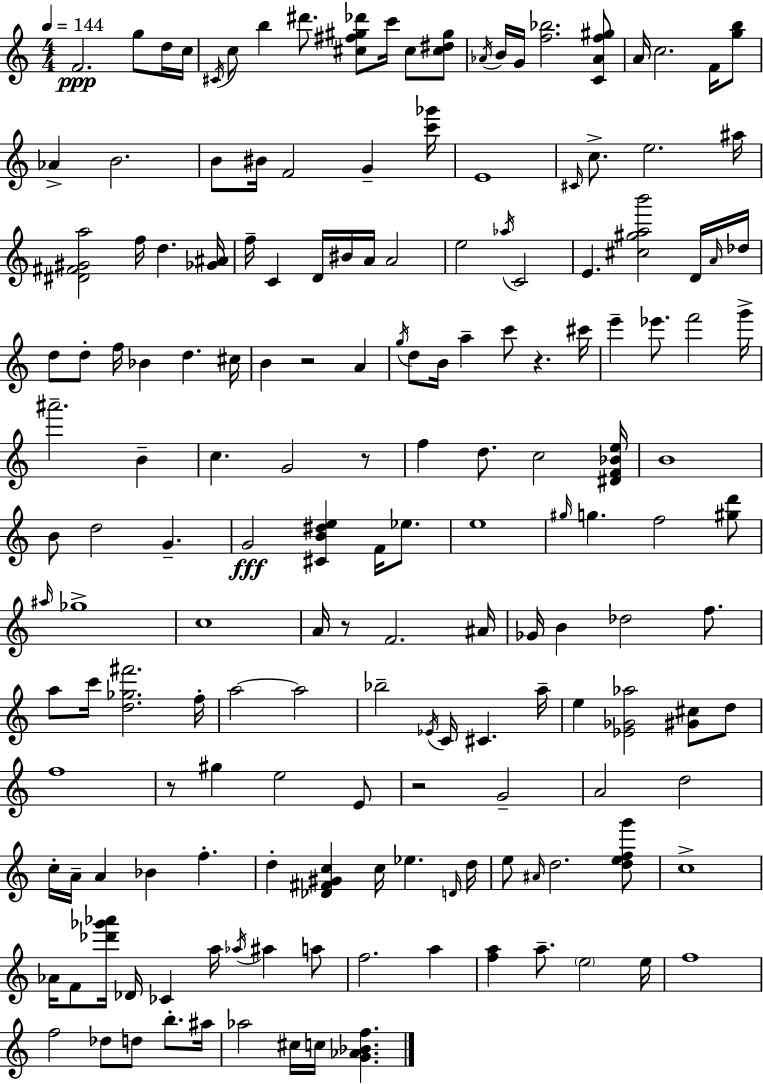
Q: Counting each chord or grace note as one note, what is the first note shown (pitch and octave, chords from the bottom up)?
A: F4